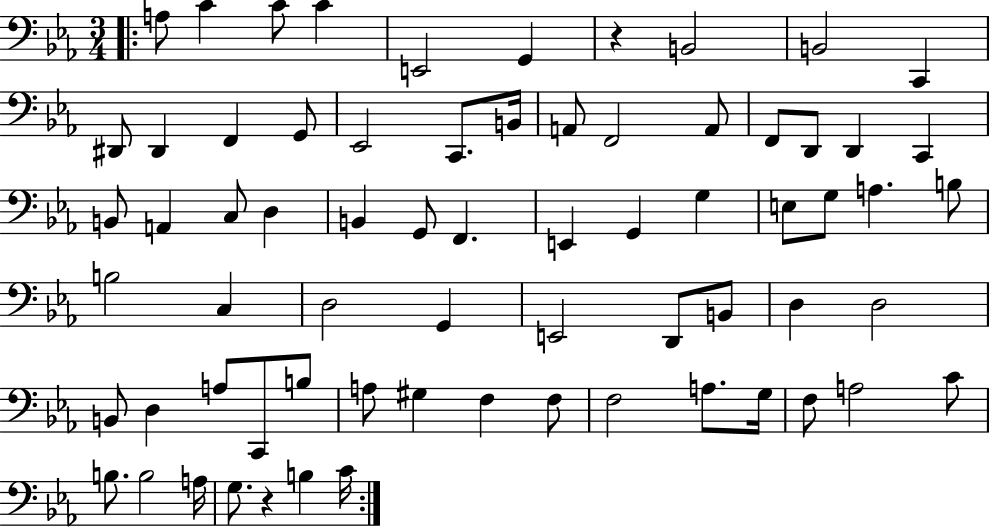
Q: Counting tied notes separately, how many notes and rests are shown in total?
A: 69